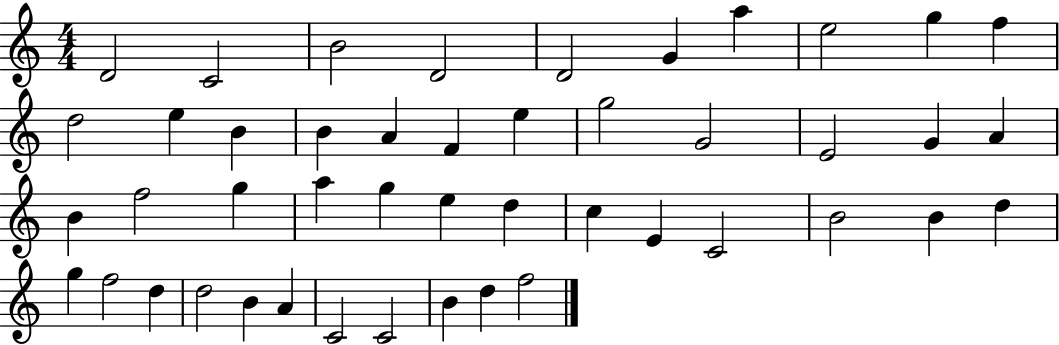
D4/h C4/h B4/h D4/h D4/h G4/q A5/q E5/h G5/q F5/q D5/h E5/q B4/q B4/q A4/q F4/q E5/q G5/h G4/h E4/h G4/q A4/q B4/q F5/h G5/q A5/q G5/q E5/q D5/q C5/q E4/q C4/h B4/h B4/q D5/q G5/q F5/h D5/q D5/h B4/q A4/q C4/h C4/h B4/q D5/q F5/h